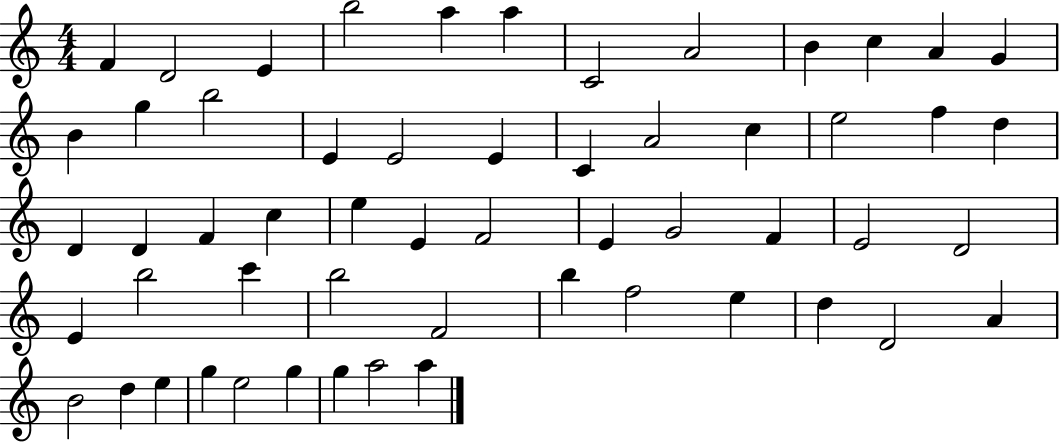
F4/q D4/h E4/q B5/h A5/q A5/q C4/h A4/h B4/q C5/q A4/q G4/q B4/q G5/q B5/h E4/q E4/h E4/q C4/q A4/h C5/q E5/h F5/q D5/q D4/q D4/q F4/q C5/q E5/q E4/q F4/h E4/q G4/h F4/q E4/h D4/h E4/q B5/h C6/q B5/h F4/h B5/q F5/h E5/q D5/q D4/h A4/q B4/h D5/q E5/q G5/q E5/h G5/q G5/q A5/h A5/q